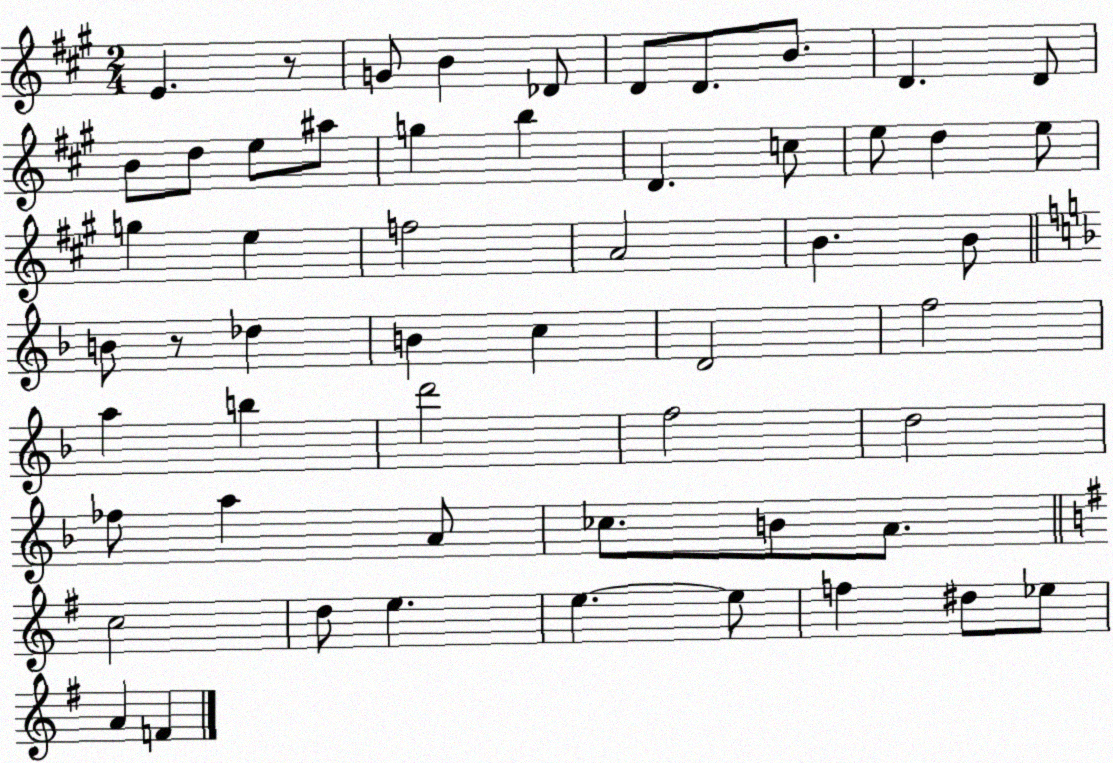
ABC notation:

X:1
T:
M:2/4
L:1/8
K:A
E3 z | =G B2 _D | D D3/2 B3/2 | D3 D |
B d e ^a | =g2 b2 | D3 =c | e d2 e |
=g2 e2 | =f4 | A4 | B3 B ||
K:F
=B z _d2 | =B2 c2 | D4 | f4 |
a2 =b2 | d'4 | f4 | d4 |
_f a2 A | _c3/2 =B A3/2 ||
K:G
c4 | d e3 | e3- e | =f2 ^d _e |
A2 =F2 |]